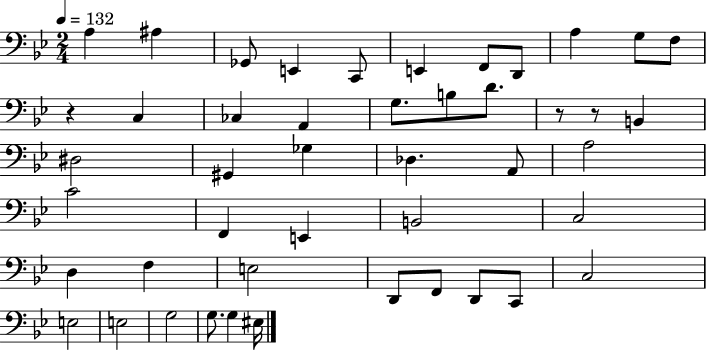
X:1
T:
M:2/4
L:1/8
Q:1/4=132
K:Bb clef=bass
A,2 ^A,2 | _G,, =E,,2 C,, | =E,,2 F,, D,, | A,2 G, F, |
z2 C,2 | _C,2 A,,2 | G,3/2 =B, D3/2 | z z =B,,2 |
^D,4 | ^G,,2 _G,2 | _D,3 A,, | A,4 |
C4 | F,,2 =E,,2 | =B,,4 | C,4 |
D,2 F,2 | =E,4 | D,, F,, D,, C,, | C,4 |
=E,4 | =E,4 | G,4 | G,3/2 G,2 ^E,/2 |]